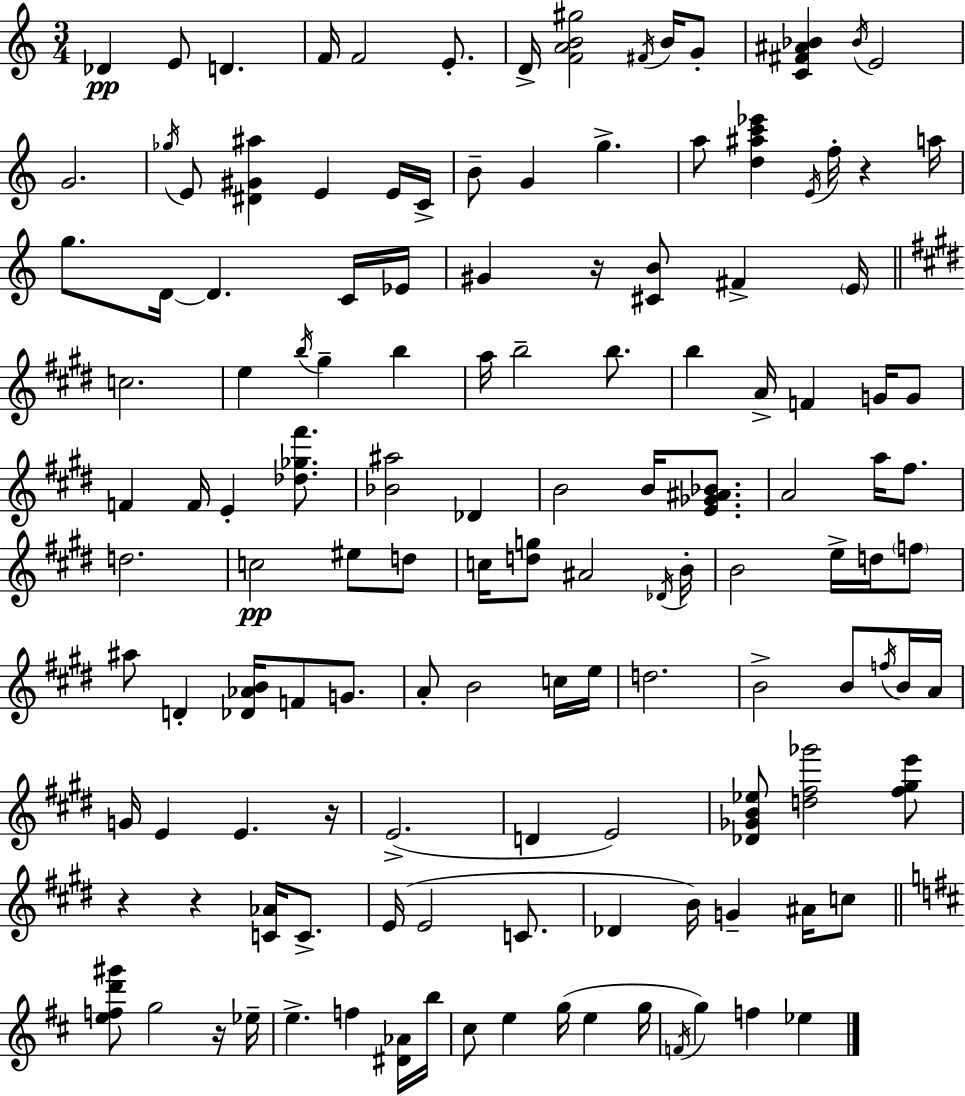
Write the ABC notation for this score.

X:1
T:
M:3/4
L:1/8
K:Am
!pp!_D2 E =D3 | F/2 F4 .E3/2 | !accent!D/2 [FAB^g]4 {/^F/2} B/2 .=G | [C^F^A_B]2 {/_B/2} E4 |
G6 | {/_g/2} E [^D^G^a]2 E2 E/2 !accent!C/2 | !tenuto!B G2 !accent!g3 | a [d^ac'_e']2 {/=E/2} .f/2 z2 =a/2 |
g3/2 D/2- D3 C/2 _E/2 | ^G2 z/2 [^CB] !accent!^F2 E/2 ||
K:E
=c6 | e2 {/b/2} !tenuto!g2 b2 | a/2 !tenuto!b4 b3/2 | b2 !accent!A/2 =F2 =G/2 =G |
=F2 =F/2 .E2 [_d_g^f']3/2 | [_B^a]4 _D2 | B4 B/2 [E_G^A_B]3/2 | A4 a/2 f3/2 |
=d6 | !pp!=c4 ^e =d | =c/2 [=d=g] ^A4 {/_D/2} .B/2 | B4 !accent!e/2 =d/2 =f |
^a .=D2 [_D_AB]/2 =F =G3/2 | .A B4 =c/2 e/2 | =d6 | !accent!B4 B {/=f/2} B/2 A/2 |
=G/2 E2 E3 z/2 | (!accent!E6 | =D2 E4) | [_D_GB_e] [=df_g']4 [f^g=e'] |
z2 z2 [=C_A]/2 !accent!=C3/2 | (E/2 E4 =C3/2 | _D2 B/2) !tenuto!=G2 ^A/2 =c ||
K:D
[e=fd'^g'] =g4 z/2 !tenuto!_e/2 | !accent!e3 =f2 [^D_A]/2 b/2 | c e2 (g/2 e2 g/2 | {/=F/2} g2) =f2 _e2 |]